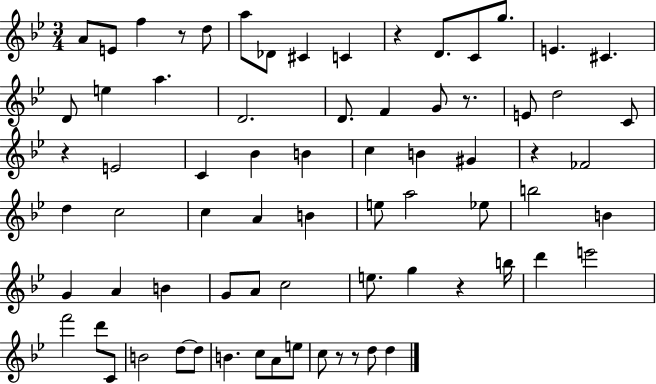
X:1
T:
M:3/4
L:1/8
K:Bb
A =E f2 z d | a _D ^C2 =C2 | z2 D3/2 C g3/2 | =E3 ^C3 |
D =e2 a3 | D6 | D3/2 F2 G z3/2 | =E d4 C |
z2 =E4 | C2 B2 =B2 | c2 =B2 ^G2 | z2 _F4 |
d2 c4 | c2 A2 =B2 | =e a4 _e | =b4 =B2 |
G2 A2 =B2 | G A c4 | =e3/2 g2 z2 =b/2 | d'2 =e'4 |
f'4 d' C | =B4 d- d | =B3 c A =e | c z z d d2 |]